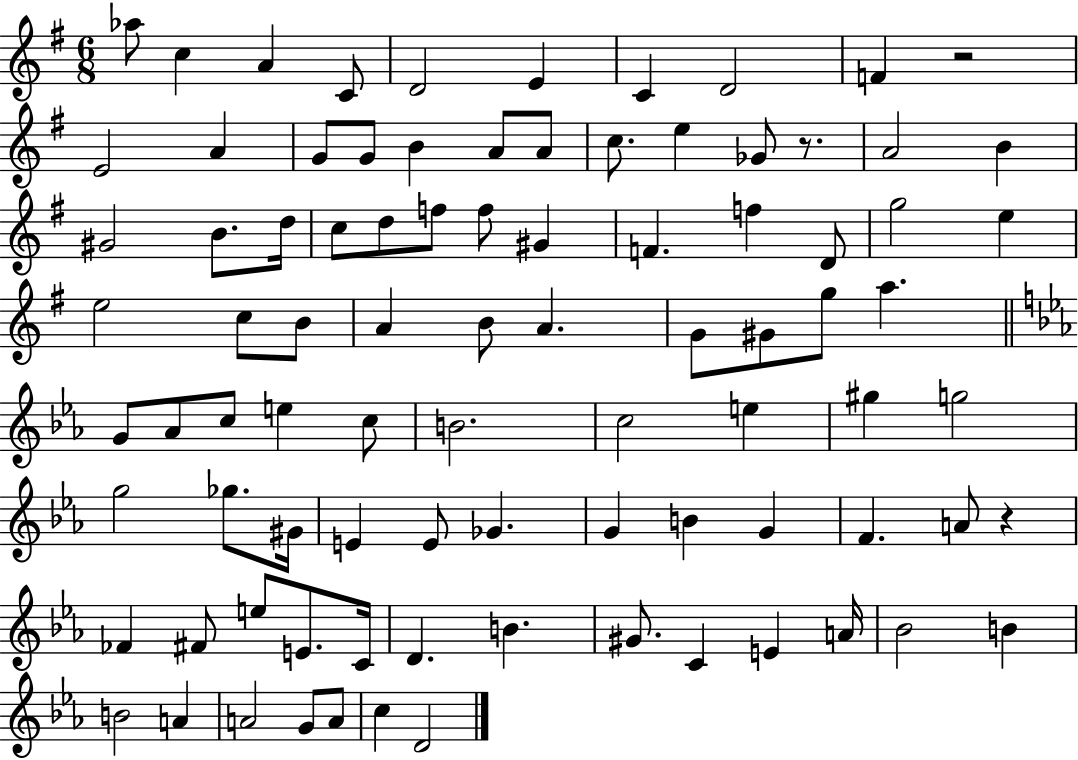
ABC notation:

X:1
T:
M:6/8
L:1/8
K:G
_a c2 =A2 C | D4 E2 | C2 D4 | =F2 z4 |
E4 A2 | G G B2 A A | c3/2 e2 _G z3/2 | A4 B2 |
^G4 B3/2 d/2 | c d =f =f ^G2 | =F3 =f2 D | g4 e2 |
e4 c B | A2 B A3 | G ^G =g a3 ||
K:Eb
G A c =e2 c | =B6 | c4 =e2 | ^g2 =g4 |
g4 _g3/2 ^G/2 | =E2 =E _G3 | G2 =B2 G2 | F3 =A z2 |
_F2 ^F =e =E3/2 C/2 | D3 =B3 | ^G3/2 C2 =E2 =A/2 | B4 =B2 |
=B4 =A2 | =A4 G =A | c2 D4 |]